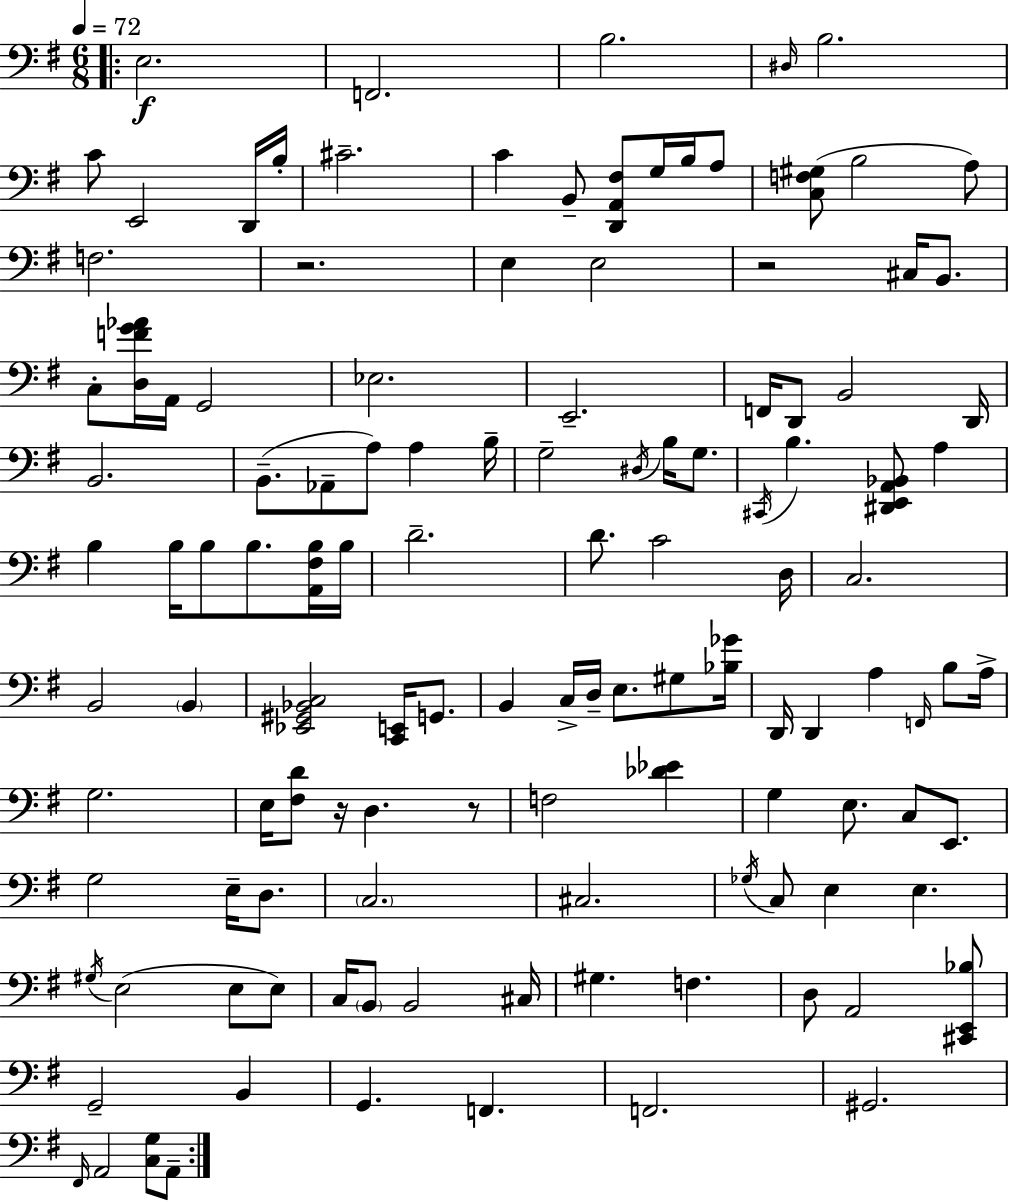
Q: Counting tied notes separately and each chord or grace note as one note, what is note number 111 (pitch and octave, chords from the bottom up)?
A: G2